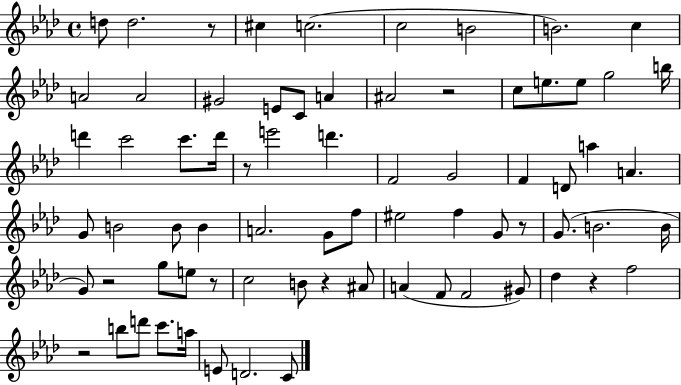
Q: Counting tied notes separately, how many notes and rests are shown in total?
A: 73